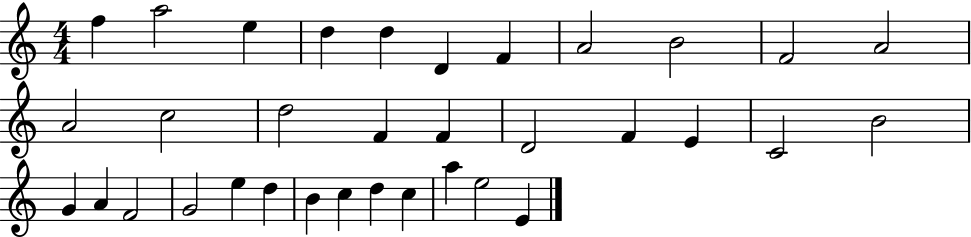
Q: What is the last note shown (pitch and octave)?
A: E4